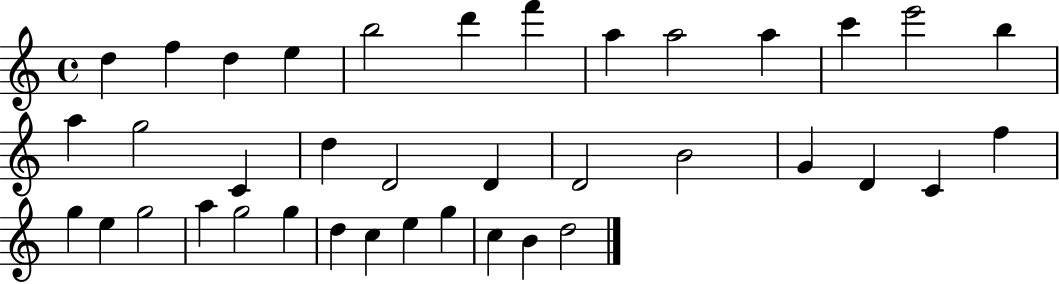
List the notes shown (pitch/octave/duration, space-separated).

D5/q F5/q D5/q E5/q B5/h D6/q F6/q A5/q A5/h A5/q C6/q E6/h B5/q A5/q G5/h C4/q D5/q D4/h D4/q D4/h B4/h G4/q D4/q C4/q F5/q G5/q E5/q G5/h A5/q G5/h G5/q D5/q C5/q E5/q G5/q C5/q B4/q D5/h